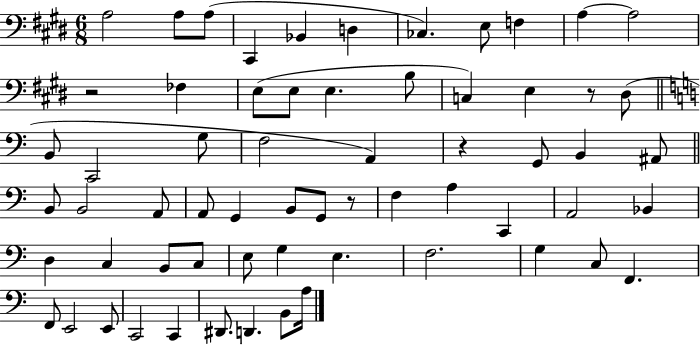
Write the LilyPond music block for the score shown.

{
  \clef bass
  \numericTimeSignature
  \time 6/8
  \key e \major
  a2 a8 a8( | cis,4 bes,4 d4 | ces4.) e8 f4 | a4~ a2 | \break r2 fes4 | e8( e8 e4. b8 | c4) e4 r8 dis8( | \bar "||" \break \key c \major b,8 c,2 g8 | f2 a,4) | r4 g,8 b,4 ais,8 | \bar "||" \break \key a \minor b,8 b,2 a,8 | a,8 g,4 b,8 g,8 r8 | f4 a4 c,4 | a,2 bes,4 | \break d4 c4 b,8 c8 | e8 g4 e4. | f2. | g4 c8 f,4. | \break f,8 e,2 e,8 | c,2 c,4 | dis,8. d,4. b,8 a16 | \bar "|."
}